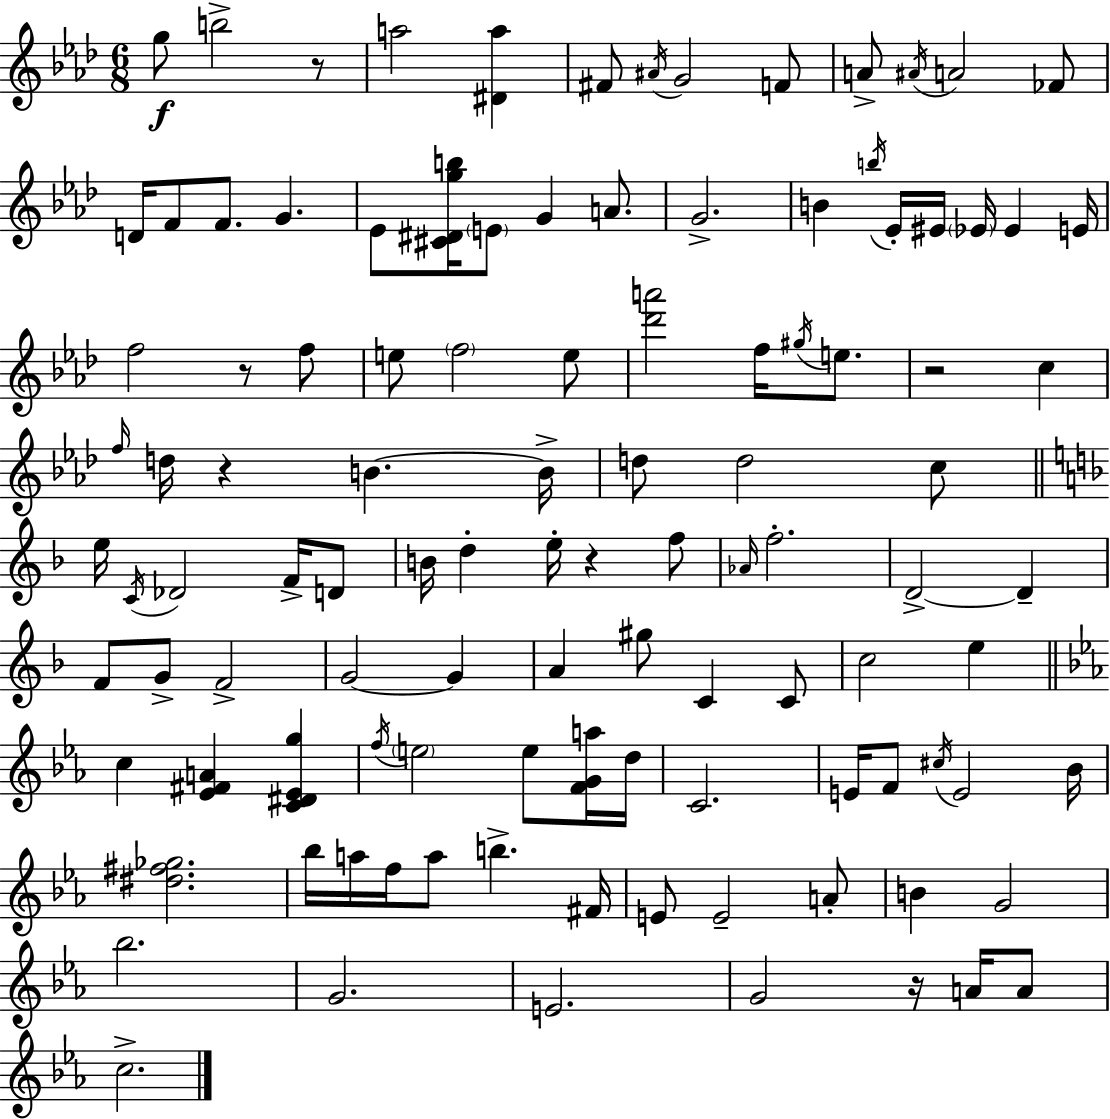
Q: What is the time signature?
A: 6/8